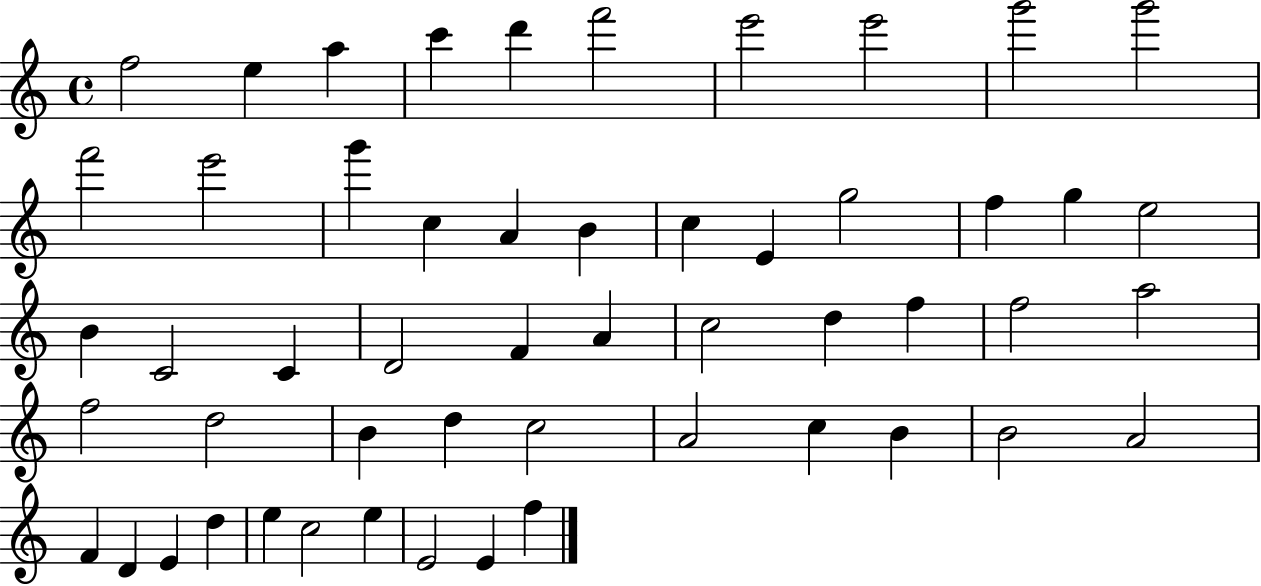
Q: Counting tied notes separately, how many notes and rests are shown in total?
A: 53